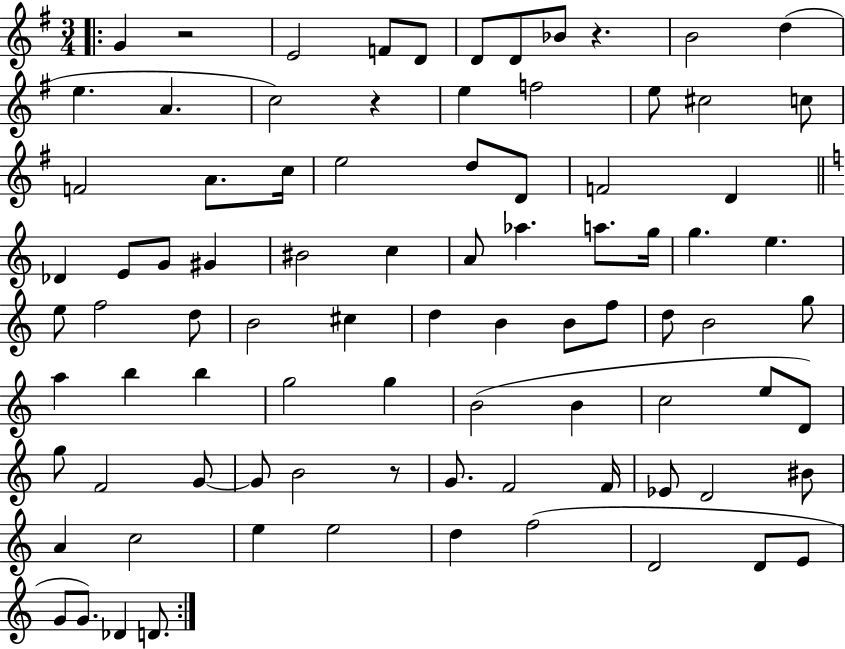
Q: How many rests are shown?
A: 4